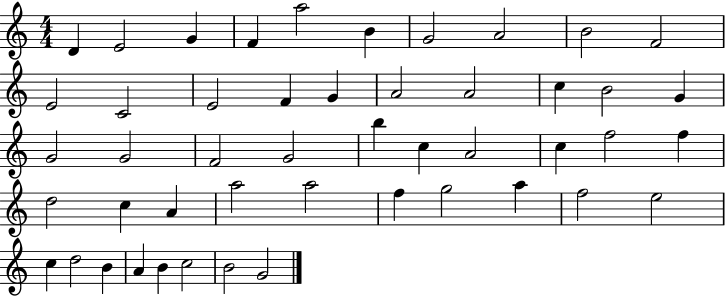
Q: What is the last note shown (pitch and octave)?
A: G4